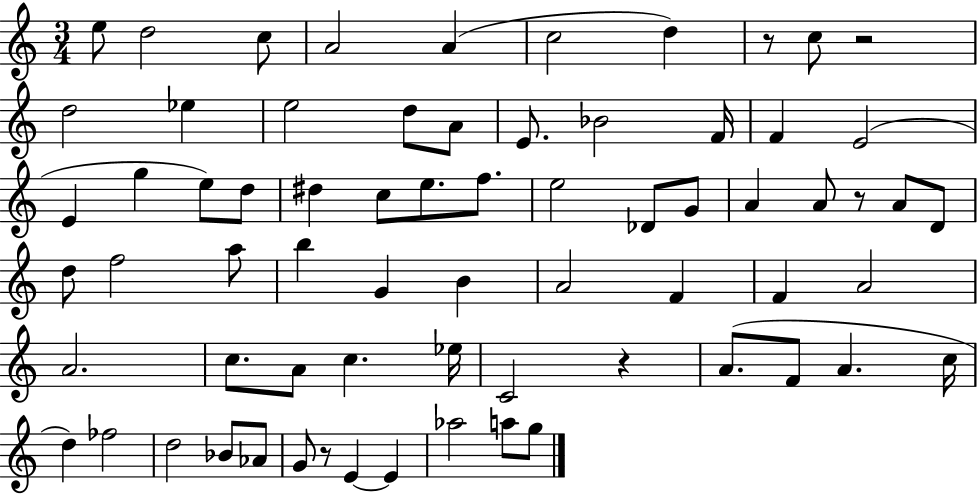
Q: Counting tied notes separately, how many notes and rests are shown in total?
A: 69